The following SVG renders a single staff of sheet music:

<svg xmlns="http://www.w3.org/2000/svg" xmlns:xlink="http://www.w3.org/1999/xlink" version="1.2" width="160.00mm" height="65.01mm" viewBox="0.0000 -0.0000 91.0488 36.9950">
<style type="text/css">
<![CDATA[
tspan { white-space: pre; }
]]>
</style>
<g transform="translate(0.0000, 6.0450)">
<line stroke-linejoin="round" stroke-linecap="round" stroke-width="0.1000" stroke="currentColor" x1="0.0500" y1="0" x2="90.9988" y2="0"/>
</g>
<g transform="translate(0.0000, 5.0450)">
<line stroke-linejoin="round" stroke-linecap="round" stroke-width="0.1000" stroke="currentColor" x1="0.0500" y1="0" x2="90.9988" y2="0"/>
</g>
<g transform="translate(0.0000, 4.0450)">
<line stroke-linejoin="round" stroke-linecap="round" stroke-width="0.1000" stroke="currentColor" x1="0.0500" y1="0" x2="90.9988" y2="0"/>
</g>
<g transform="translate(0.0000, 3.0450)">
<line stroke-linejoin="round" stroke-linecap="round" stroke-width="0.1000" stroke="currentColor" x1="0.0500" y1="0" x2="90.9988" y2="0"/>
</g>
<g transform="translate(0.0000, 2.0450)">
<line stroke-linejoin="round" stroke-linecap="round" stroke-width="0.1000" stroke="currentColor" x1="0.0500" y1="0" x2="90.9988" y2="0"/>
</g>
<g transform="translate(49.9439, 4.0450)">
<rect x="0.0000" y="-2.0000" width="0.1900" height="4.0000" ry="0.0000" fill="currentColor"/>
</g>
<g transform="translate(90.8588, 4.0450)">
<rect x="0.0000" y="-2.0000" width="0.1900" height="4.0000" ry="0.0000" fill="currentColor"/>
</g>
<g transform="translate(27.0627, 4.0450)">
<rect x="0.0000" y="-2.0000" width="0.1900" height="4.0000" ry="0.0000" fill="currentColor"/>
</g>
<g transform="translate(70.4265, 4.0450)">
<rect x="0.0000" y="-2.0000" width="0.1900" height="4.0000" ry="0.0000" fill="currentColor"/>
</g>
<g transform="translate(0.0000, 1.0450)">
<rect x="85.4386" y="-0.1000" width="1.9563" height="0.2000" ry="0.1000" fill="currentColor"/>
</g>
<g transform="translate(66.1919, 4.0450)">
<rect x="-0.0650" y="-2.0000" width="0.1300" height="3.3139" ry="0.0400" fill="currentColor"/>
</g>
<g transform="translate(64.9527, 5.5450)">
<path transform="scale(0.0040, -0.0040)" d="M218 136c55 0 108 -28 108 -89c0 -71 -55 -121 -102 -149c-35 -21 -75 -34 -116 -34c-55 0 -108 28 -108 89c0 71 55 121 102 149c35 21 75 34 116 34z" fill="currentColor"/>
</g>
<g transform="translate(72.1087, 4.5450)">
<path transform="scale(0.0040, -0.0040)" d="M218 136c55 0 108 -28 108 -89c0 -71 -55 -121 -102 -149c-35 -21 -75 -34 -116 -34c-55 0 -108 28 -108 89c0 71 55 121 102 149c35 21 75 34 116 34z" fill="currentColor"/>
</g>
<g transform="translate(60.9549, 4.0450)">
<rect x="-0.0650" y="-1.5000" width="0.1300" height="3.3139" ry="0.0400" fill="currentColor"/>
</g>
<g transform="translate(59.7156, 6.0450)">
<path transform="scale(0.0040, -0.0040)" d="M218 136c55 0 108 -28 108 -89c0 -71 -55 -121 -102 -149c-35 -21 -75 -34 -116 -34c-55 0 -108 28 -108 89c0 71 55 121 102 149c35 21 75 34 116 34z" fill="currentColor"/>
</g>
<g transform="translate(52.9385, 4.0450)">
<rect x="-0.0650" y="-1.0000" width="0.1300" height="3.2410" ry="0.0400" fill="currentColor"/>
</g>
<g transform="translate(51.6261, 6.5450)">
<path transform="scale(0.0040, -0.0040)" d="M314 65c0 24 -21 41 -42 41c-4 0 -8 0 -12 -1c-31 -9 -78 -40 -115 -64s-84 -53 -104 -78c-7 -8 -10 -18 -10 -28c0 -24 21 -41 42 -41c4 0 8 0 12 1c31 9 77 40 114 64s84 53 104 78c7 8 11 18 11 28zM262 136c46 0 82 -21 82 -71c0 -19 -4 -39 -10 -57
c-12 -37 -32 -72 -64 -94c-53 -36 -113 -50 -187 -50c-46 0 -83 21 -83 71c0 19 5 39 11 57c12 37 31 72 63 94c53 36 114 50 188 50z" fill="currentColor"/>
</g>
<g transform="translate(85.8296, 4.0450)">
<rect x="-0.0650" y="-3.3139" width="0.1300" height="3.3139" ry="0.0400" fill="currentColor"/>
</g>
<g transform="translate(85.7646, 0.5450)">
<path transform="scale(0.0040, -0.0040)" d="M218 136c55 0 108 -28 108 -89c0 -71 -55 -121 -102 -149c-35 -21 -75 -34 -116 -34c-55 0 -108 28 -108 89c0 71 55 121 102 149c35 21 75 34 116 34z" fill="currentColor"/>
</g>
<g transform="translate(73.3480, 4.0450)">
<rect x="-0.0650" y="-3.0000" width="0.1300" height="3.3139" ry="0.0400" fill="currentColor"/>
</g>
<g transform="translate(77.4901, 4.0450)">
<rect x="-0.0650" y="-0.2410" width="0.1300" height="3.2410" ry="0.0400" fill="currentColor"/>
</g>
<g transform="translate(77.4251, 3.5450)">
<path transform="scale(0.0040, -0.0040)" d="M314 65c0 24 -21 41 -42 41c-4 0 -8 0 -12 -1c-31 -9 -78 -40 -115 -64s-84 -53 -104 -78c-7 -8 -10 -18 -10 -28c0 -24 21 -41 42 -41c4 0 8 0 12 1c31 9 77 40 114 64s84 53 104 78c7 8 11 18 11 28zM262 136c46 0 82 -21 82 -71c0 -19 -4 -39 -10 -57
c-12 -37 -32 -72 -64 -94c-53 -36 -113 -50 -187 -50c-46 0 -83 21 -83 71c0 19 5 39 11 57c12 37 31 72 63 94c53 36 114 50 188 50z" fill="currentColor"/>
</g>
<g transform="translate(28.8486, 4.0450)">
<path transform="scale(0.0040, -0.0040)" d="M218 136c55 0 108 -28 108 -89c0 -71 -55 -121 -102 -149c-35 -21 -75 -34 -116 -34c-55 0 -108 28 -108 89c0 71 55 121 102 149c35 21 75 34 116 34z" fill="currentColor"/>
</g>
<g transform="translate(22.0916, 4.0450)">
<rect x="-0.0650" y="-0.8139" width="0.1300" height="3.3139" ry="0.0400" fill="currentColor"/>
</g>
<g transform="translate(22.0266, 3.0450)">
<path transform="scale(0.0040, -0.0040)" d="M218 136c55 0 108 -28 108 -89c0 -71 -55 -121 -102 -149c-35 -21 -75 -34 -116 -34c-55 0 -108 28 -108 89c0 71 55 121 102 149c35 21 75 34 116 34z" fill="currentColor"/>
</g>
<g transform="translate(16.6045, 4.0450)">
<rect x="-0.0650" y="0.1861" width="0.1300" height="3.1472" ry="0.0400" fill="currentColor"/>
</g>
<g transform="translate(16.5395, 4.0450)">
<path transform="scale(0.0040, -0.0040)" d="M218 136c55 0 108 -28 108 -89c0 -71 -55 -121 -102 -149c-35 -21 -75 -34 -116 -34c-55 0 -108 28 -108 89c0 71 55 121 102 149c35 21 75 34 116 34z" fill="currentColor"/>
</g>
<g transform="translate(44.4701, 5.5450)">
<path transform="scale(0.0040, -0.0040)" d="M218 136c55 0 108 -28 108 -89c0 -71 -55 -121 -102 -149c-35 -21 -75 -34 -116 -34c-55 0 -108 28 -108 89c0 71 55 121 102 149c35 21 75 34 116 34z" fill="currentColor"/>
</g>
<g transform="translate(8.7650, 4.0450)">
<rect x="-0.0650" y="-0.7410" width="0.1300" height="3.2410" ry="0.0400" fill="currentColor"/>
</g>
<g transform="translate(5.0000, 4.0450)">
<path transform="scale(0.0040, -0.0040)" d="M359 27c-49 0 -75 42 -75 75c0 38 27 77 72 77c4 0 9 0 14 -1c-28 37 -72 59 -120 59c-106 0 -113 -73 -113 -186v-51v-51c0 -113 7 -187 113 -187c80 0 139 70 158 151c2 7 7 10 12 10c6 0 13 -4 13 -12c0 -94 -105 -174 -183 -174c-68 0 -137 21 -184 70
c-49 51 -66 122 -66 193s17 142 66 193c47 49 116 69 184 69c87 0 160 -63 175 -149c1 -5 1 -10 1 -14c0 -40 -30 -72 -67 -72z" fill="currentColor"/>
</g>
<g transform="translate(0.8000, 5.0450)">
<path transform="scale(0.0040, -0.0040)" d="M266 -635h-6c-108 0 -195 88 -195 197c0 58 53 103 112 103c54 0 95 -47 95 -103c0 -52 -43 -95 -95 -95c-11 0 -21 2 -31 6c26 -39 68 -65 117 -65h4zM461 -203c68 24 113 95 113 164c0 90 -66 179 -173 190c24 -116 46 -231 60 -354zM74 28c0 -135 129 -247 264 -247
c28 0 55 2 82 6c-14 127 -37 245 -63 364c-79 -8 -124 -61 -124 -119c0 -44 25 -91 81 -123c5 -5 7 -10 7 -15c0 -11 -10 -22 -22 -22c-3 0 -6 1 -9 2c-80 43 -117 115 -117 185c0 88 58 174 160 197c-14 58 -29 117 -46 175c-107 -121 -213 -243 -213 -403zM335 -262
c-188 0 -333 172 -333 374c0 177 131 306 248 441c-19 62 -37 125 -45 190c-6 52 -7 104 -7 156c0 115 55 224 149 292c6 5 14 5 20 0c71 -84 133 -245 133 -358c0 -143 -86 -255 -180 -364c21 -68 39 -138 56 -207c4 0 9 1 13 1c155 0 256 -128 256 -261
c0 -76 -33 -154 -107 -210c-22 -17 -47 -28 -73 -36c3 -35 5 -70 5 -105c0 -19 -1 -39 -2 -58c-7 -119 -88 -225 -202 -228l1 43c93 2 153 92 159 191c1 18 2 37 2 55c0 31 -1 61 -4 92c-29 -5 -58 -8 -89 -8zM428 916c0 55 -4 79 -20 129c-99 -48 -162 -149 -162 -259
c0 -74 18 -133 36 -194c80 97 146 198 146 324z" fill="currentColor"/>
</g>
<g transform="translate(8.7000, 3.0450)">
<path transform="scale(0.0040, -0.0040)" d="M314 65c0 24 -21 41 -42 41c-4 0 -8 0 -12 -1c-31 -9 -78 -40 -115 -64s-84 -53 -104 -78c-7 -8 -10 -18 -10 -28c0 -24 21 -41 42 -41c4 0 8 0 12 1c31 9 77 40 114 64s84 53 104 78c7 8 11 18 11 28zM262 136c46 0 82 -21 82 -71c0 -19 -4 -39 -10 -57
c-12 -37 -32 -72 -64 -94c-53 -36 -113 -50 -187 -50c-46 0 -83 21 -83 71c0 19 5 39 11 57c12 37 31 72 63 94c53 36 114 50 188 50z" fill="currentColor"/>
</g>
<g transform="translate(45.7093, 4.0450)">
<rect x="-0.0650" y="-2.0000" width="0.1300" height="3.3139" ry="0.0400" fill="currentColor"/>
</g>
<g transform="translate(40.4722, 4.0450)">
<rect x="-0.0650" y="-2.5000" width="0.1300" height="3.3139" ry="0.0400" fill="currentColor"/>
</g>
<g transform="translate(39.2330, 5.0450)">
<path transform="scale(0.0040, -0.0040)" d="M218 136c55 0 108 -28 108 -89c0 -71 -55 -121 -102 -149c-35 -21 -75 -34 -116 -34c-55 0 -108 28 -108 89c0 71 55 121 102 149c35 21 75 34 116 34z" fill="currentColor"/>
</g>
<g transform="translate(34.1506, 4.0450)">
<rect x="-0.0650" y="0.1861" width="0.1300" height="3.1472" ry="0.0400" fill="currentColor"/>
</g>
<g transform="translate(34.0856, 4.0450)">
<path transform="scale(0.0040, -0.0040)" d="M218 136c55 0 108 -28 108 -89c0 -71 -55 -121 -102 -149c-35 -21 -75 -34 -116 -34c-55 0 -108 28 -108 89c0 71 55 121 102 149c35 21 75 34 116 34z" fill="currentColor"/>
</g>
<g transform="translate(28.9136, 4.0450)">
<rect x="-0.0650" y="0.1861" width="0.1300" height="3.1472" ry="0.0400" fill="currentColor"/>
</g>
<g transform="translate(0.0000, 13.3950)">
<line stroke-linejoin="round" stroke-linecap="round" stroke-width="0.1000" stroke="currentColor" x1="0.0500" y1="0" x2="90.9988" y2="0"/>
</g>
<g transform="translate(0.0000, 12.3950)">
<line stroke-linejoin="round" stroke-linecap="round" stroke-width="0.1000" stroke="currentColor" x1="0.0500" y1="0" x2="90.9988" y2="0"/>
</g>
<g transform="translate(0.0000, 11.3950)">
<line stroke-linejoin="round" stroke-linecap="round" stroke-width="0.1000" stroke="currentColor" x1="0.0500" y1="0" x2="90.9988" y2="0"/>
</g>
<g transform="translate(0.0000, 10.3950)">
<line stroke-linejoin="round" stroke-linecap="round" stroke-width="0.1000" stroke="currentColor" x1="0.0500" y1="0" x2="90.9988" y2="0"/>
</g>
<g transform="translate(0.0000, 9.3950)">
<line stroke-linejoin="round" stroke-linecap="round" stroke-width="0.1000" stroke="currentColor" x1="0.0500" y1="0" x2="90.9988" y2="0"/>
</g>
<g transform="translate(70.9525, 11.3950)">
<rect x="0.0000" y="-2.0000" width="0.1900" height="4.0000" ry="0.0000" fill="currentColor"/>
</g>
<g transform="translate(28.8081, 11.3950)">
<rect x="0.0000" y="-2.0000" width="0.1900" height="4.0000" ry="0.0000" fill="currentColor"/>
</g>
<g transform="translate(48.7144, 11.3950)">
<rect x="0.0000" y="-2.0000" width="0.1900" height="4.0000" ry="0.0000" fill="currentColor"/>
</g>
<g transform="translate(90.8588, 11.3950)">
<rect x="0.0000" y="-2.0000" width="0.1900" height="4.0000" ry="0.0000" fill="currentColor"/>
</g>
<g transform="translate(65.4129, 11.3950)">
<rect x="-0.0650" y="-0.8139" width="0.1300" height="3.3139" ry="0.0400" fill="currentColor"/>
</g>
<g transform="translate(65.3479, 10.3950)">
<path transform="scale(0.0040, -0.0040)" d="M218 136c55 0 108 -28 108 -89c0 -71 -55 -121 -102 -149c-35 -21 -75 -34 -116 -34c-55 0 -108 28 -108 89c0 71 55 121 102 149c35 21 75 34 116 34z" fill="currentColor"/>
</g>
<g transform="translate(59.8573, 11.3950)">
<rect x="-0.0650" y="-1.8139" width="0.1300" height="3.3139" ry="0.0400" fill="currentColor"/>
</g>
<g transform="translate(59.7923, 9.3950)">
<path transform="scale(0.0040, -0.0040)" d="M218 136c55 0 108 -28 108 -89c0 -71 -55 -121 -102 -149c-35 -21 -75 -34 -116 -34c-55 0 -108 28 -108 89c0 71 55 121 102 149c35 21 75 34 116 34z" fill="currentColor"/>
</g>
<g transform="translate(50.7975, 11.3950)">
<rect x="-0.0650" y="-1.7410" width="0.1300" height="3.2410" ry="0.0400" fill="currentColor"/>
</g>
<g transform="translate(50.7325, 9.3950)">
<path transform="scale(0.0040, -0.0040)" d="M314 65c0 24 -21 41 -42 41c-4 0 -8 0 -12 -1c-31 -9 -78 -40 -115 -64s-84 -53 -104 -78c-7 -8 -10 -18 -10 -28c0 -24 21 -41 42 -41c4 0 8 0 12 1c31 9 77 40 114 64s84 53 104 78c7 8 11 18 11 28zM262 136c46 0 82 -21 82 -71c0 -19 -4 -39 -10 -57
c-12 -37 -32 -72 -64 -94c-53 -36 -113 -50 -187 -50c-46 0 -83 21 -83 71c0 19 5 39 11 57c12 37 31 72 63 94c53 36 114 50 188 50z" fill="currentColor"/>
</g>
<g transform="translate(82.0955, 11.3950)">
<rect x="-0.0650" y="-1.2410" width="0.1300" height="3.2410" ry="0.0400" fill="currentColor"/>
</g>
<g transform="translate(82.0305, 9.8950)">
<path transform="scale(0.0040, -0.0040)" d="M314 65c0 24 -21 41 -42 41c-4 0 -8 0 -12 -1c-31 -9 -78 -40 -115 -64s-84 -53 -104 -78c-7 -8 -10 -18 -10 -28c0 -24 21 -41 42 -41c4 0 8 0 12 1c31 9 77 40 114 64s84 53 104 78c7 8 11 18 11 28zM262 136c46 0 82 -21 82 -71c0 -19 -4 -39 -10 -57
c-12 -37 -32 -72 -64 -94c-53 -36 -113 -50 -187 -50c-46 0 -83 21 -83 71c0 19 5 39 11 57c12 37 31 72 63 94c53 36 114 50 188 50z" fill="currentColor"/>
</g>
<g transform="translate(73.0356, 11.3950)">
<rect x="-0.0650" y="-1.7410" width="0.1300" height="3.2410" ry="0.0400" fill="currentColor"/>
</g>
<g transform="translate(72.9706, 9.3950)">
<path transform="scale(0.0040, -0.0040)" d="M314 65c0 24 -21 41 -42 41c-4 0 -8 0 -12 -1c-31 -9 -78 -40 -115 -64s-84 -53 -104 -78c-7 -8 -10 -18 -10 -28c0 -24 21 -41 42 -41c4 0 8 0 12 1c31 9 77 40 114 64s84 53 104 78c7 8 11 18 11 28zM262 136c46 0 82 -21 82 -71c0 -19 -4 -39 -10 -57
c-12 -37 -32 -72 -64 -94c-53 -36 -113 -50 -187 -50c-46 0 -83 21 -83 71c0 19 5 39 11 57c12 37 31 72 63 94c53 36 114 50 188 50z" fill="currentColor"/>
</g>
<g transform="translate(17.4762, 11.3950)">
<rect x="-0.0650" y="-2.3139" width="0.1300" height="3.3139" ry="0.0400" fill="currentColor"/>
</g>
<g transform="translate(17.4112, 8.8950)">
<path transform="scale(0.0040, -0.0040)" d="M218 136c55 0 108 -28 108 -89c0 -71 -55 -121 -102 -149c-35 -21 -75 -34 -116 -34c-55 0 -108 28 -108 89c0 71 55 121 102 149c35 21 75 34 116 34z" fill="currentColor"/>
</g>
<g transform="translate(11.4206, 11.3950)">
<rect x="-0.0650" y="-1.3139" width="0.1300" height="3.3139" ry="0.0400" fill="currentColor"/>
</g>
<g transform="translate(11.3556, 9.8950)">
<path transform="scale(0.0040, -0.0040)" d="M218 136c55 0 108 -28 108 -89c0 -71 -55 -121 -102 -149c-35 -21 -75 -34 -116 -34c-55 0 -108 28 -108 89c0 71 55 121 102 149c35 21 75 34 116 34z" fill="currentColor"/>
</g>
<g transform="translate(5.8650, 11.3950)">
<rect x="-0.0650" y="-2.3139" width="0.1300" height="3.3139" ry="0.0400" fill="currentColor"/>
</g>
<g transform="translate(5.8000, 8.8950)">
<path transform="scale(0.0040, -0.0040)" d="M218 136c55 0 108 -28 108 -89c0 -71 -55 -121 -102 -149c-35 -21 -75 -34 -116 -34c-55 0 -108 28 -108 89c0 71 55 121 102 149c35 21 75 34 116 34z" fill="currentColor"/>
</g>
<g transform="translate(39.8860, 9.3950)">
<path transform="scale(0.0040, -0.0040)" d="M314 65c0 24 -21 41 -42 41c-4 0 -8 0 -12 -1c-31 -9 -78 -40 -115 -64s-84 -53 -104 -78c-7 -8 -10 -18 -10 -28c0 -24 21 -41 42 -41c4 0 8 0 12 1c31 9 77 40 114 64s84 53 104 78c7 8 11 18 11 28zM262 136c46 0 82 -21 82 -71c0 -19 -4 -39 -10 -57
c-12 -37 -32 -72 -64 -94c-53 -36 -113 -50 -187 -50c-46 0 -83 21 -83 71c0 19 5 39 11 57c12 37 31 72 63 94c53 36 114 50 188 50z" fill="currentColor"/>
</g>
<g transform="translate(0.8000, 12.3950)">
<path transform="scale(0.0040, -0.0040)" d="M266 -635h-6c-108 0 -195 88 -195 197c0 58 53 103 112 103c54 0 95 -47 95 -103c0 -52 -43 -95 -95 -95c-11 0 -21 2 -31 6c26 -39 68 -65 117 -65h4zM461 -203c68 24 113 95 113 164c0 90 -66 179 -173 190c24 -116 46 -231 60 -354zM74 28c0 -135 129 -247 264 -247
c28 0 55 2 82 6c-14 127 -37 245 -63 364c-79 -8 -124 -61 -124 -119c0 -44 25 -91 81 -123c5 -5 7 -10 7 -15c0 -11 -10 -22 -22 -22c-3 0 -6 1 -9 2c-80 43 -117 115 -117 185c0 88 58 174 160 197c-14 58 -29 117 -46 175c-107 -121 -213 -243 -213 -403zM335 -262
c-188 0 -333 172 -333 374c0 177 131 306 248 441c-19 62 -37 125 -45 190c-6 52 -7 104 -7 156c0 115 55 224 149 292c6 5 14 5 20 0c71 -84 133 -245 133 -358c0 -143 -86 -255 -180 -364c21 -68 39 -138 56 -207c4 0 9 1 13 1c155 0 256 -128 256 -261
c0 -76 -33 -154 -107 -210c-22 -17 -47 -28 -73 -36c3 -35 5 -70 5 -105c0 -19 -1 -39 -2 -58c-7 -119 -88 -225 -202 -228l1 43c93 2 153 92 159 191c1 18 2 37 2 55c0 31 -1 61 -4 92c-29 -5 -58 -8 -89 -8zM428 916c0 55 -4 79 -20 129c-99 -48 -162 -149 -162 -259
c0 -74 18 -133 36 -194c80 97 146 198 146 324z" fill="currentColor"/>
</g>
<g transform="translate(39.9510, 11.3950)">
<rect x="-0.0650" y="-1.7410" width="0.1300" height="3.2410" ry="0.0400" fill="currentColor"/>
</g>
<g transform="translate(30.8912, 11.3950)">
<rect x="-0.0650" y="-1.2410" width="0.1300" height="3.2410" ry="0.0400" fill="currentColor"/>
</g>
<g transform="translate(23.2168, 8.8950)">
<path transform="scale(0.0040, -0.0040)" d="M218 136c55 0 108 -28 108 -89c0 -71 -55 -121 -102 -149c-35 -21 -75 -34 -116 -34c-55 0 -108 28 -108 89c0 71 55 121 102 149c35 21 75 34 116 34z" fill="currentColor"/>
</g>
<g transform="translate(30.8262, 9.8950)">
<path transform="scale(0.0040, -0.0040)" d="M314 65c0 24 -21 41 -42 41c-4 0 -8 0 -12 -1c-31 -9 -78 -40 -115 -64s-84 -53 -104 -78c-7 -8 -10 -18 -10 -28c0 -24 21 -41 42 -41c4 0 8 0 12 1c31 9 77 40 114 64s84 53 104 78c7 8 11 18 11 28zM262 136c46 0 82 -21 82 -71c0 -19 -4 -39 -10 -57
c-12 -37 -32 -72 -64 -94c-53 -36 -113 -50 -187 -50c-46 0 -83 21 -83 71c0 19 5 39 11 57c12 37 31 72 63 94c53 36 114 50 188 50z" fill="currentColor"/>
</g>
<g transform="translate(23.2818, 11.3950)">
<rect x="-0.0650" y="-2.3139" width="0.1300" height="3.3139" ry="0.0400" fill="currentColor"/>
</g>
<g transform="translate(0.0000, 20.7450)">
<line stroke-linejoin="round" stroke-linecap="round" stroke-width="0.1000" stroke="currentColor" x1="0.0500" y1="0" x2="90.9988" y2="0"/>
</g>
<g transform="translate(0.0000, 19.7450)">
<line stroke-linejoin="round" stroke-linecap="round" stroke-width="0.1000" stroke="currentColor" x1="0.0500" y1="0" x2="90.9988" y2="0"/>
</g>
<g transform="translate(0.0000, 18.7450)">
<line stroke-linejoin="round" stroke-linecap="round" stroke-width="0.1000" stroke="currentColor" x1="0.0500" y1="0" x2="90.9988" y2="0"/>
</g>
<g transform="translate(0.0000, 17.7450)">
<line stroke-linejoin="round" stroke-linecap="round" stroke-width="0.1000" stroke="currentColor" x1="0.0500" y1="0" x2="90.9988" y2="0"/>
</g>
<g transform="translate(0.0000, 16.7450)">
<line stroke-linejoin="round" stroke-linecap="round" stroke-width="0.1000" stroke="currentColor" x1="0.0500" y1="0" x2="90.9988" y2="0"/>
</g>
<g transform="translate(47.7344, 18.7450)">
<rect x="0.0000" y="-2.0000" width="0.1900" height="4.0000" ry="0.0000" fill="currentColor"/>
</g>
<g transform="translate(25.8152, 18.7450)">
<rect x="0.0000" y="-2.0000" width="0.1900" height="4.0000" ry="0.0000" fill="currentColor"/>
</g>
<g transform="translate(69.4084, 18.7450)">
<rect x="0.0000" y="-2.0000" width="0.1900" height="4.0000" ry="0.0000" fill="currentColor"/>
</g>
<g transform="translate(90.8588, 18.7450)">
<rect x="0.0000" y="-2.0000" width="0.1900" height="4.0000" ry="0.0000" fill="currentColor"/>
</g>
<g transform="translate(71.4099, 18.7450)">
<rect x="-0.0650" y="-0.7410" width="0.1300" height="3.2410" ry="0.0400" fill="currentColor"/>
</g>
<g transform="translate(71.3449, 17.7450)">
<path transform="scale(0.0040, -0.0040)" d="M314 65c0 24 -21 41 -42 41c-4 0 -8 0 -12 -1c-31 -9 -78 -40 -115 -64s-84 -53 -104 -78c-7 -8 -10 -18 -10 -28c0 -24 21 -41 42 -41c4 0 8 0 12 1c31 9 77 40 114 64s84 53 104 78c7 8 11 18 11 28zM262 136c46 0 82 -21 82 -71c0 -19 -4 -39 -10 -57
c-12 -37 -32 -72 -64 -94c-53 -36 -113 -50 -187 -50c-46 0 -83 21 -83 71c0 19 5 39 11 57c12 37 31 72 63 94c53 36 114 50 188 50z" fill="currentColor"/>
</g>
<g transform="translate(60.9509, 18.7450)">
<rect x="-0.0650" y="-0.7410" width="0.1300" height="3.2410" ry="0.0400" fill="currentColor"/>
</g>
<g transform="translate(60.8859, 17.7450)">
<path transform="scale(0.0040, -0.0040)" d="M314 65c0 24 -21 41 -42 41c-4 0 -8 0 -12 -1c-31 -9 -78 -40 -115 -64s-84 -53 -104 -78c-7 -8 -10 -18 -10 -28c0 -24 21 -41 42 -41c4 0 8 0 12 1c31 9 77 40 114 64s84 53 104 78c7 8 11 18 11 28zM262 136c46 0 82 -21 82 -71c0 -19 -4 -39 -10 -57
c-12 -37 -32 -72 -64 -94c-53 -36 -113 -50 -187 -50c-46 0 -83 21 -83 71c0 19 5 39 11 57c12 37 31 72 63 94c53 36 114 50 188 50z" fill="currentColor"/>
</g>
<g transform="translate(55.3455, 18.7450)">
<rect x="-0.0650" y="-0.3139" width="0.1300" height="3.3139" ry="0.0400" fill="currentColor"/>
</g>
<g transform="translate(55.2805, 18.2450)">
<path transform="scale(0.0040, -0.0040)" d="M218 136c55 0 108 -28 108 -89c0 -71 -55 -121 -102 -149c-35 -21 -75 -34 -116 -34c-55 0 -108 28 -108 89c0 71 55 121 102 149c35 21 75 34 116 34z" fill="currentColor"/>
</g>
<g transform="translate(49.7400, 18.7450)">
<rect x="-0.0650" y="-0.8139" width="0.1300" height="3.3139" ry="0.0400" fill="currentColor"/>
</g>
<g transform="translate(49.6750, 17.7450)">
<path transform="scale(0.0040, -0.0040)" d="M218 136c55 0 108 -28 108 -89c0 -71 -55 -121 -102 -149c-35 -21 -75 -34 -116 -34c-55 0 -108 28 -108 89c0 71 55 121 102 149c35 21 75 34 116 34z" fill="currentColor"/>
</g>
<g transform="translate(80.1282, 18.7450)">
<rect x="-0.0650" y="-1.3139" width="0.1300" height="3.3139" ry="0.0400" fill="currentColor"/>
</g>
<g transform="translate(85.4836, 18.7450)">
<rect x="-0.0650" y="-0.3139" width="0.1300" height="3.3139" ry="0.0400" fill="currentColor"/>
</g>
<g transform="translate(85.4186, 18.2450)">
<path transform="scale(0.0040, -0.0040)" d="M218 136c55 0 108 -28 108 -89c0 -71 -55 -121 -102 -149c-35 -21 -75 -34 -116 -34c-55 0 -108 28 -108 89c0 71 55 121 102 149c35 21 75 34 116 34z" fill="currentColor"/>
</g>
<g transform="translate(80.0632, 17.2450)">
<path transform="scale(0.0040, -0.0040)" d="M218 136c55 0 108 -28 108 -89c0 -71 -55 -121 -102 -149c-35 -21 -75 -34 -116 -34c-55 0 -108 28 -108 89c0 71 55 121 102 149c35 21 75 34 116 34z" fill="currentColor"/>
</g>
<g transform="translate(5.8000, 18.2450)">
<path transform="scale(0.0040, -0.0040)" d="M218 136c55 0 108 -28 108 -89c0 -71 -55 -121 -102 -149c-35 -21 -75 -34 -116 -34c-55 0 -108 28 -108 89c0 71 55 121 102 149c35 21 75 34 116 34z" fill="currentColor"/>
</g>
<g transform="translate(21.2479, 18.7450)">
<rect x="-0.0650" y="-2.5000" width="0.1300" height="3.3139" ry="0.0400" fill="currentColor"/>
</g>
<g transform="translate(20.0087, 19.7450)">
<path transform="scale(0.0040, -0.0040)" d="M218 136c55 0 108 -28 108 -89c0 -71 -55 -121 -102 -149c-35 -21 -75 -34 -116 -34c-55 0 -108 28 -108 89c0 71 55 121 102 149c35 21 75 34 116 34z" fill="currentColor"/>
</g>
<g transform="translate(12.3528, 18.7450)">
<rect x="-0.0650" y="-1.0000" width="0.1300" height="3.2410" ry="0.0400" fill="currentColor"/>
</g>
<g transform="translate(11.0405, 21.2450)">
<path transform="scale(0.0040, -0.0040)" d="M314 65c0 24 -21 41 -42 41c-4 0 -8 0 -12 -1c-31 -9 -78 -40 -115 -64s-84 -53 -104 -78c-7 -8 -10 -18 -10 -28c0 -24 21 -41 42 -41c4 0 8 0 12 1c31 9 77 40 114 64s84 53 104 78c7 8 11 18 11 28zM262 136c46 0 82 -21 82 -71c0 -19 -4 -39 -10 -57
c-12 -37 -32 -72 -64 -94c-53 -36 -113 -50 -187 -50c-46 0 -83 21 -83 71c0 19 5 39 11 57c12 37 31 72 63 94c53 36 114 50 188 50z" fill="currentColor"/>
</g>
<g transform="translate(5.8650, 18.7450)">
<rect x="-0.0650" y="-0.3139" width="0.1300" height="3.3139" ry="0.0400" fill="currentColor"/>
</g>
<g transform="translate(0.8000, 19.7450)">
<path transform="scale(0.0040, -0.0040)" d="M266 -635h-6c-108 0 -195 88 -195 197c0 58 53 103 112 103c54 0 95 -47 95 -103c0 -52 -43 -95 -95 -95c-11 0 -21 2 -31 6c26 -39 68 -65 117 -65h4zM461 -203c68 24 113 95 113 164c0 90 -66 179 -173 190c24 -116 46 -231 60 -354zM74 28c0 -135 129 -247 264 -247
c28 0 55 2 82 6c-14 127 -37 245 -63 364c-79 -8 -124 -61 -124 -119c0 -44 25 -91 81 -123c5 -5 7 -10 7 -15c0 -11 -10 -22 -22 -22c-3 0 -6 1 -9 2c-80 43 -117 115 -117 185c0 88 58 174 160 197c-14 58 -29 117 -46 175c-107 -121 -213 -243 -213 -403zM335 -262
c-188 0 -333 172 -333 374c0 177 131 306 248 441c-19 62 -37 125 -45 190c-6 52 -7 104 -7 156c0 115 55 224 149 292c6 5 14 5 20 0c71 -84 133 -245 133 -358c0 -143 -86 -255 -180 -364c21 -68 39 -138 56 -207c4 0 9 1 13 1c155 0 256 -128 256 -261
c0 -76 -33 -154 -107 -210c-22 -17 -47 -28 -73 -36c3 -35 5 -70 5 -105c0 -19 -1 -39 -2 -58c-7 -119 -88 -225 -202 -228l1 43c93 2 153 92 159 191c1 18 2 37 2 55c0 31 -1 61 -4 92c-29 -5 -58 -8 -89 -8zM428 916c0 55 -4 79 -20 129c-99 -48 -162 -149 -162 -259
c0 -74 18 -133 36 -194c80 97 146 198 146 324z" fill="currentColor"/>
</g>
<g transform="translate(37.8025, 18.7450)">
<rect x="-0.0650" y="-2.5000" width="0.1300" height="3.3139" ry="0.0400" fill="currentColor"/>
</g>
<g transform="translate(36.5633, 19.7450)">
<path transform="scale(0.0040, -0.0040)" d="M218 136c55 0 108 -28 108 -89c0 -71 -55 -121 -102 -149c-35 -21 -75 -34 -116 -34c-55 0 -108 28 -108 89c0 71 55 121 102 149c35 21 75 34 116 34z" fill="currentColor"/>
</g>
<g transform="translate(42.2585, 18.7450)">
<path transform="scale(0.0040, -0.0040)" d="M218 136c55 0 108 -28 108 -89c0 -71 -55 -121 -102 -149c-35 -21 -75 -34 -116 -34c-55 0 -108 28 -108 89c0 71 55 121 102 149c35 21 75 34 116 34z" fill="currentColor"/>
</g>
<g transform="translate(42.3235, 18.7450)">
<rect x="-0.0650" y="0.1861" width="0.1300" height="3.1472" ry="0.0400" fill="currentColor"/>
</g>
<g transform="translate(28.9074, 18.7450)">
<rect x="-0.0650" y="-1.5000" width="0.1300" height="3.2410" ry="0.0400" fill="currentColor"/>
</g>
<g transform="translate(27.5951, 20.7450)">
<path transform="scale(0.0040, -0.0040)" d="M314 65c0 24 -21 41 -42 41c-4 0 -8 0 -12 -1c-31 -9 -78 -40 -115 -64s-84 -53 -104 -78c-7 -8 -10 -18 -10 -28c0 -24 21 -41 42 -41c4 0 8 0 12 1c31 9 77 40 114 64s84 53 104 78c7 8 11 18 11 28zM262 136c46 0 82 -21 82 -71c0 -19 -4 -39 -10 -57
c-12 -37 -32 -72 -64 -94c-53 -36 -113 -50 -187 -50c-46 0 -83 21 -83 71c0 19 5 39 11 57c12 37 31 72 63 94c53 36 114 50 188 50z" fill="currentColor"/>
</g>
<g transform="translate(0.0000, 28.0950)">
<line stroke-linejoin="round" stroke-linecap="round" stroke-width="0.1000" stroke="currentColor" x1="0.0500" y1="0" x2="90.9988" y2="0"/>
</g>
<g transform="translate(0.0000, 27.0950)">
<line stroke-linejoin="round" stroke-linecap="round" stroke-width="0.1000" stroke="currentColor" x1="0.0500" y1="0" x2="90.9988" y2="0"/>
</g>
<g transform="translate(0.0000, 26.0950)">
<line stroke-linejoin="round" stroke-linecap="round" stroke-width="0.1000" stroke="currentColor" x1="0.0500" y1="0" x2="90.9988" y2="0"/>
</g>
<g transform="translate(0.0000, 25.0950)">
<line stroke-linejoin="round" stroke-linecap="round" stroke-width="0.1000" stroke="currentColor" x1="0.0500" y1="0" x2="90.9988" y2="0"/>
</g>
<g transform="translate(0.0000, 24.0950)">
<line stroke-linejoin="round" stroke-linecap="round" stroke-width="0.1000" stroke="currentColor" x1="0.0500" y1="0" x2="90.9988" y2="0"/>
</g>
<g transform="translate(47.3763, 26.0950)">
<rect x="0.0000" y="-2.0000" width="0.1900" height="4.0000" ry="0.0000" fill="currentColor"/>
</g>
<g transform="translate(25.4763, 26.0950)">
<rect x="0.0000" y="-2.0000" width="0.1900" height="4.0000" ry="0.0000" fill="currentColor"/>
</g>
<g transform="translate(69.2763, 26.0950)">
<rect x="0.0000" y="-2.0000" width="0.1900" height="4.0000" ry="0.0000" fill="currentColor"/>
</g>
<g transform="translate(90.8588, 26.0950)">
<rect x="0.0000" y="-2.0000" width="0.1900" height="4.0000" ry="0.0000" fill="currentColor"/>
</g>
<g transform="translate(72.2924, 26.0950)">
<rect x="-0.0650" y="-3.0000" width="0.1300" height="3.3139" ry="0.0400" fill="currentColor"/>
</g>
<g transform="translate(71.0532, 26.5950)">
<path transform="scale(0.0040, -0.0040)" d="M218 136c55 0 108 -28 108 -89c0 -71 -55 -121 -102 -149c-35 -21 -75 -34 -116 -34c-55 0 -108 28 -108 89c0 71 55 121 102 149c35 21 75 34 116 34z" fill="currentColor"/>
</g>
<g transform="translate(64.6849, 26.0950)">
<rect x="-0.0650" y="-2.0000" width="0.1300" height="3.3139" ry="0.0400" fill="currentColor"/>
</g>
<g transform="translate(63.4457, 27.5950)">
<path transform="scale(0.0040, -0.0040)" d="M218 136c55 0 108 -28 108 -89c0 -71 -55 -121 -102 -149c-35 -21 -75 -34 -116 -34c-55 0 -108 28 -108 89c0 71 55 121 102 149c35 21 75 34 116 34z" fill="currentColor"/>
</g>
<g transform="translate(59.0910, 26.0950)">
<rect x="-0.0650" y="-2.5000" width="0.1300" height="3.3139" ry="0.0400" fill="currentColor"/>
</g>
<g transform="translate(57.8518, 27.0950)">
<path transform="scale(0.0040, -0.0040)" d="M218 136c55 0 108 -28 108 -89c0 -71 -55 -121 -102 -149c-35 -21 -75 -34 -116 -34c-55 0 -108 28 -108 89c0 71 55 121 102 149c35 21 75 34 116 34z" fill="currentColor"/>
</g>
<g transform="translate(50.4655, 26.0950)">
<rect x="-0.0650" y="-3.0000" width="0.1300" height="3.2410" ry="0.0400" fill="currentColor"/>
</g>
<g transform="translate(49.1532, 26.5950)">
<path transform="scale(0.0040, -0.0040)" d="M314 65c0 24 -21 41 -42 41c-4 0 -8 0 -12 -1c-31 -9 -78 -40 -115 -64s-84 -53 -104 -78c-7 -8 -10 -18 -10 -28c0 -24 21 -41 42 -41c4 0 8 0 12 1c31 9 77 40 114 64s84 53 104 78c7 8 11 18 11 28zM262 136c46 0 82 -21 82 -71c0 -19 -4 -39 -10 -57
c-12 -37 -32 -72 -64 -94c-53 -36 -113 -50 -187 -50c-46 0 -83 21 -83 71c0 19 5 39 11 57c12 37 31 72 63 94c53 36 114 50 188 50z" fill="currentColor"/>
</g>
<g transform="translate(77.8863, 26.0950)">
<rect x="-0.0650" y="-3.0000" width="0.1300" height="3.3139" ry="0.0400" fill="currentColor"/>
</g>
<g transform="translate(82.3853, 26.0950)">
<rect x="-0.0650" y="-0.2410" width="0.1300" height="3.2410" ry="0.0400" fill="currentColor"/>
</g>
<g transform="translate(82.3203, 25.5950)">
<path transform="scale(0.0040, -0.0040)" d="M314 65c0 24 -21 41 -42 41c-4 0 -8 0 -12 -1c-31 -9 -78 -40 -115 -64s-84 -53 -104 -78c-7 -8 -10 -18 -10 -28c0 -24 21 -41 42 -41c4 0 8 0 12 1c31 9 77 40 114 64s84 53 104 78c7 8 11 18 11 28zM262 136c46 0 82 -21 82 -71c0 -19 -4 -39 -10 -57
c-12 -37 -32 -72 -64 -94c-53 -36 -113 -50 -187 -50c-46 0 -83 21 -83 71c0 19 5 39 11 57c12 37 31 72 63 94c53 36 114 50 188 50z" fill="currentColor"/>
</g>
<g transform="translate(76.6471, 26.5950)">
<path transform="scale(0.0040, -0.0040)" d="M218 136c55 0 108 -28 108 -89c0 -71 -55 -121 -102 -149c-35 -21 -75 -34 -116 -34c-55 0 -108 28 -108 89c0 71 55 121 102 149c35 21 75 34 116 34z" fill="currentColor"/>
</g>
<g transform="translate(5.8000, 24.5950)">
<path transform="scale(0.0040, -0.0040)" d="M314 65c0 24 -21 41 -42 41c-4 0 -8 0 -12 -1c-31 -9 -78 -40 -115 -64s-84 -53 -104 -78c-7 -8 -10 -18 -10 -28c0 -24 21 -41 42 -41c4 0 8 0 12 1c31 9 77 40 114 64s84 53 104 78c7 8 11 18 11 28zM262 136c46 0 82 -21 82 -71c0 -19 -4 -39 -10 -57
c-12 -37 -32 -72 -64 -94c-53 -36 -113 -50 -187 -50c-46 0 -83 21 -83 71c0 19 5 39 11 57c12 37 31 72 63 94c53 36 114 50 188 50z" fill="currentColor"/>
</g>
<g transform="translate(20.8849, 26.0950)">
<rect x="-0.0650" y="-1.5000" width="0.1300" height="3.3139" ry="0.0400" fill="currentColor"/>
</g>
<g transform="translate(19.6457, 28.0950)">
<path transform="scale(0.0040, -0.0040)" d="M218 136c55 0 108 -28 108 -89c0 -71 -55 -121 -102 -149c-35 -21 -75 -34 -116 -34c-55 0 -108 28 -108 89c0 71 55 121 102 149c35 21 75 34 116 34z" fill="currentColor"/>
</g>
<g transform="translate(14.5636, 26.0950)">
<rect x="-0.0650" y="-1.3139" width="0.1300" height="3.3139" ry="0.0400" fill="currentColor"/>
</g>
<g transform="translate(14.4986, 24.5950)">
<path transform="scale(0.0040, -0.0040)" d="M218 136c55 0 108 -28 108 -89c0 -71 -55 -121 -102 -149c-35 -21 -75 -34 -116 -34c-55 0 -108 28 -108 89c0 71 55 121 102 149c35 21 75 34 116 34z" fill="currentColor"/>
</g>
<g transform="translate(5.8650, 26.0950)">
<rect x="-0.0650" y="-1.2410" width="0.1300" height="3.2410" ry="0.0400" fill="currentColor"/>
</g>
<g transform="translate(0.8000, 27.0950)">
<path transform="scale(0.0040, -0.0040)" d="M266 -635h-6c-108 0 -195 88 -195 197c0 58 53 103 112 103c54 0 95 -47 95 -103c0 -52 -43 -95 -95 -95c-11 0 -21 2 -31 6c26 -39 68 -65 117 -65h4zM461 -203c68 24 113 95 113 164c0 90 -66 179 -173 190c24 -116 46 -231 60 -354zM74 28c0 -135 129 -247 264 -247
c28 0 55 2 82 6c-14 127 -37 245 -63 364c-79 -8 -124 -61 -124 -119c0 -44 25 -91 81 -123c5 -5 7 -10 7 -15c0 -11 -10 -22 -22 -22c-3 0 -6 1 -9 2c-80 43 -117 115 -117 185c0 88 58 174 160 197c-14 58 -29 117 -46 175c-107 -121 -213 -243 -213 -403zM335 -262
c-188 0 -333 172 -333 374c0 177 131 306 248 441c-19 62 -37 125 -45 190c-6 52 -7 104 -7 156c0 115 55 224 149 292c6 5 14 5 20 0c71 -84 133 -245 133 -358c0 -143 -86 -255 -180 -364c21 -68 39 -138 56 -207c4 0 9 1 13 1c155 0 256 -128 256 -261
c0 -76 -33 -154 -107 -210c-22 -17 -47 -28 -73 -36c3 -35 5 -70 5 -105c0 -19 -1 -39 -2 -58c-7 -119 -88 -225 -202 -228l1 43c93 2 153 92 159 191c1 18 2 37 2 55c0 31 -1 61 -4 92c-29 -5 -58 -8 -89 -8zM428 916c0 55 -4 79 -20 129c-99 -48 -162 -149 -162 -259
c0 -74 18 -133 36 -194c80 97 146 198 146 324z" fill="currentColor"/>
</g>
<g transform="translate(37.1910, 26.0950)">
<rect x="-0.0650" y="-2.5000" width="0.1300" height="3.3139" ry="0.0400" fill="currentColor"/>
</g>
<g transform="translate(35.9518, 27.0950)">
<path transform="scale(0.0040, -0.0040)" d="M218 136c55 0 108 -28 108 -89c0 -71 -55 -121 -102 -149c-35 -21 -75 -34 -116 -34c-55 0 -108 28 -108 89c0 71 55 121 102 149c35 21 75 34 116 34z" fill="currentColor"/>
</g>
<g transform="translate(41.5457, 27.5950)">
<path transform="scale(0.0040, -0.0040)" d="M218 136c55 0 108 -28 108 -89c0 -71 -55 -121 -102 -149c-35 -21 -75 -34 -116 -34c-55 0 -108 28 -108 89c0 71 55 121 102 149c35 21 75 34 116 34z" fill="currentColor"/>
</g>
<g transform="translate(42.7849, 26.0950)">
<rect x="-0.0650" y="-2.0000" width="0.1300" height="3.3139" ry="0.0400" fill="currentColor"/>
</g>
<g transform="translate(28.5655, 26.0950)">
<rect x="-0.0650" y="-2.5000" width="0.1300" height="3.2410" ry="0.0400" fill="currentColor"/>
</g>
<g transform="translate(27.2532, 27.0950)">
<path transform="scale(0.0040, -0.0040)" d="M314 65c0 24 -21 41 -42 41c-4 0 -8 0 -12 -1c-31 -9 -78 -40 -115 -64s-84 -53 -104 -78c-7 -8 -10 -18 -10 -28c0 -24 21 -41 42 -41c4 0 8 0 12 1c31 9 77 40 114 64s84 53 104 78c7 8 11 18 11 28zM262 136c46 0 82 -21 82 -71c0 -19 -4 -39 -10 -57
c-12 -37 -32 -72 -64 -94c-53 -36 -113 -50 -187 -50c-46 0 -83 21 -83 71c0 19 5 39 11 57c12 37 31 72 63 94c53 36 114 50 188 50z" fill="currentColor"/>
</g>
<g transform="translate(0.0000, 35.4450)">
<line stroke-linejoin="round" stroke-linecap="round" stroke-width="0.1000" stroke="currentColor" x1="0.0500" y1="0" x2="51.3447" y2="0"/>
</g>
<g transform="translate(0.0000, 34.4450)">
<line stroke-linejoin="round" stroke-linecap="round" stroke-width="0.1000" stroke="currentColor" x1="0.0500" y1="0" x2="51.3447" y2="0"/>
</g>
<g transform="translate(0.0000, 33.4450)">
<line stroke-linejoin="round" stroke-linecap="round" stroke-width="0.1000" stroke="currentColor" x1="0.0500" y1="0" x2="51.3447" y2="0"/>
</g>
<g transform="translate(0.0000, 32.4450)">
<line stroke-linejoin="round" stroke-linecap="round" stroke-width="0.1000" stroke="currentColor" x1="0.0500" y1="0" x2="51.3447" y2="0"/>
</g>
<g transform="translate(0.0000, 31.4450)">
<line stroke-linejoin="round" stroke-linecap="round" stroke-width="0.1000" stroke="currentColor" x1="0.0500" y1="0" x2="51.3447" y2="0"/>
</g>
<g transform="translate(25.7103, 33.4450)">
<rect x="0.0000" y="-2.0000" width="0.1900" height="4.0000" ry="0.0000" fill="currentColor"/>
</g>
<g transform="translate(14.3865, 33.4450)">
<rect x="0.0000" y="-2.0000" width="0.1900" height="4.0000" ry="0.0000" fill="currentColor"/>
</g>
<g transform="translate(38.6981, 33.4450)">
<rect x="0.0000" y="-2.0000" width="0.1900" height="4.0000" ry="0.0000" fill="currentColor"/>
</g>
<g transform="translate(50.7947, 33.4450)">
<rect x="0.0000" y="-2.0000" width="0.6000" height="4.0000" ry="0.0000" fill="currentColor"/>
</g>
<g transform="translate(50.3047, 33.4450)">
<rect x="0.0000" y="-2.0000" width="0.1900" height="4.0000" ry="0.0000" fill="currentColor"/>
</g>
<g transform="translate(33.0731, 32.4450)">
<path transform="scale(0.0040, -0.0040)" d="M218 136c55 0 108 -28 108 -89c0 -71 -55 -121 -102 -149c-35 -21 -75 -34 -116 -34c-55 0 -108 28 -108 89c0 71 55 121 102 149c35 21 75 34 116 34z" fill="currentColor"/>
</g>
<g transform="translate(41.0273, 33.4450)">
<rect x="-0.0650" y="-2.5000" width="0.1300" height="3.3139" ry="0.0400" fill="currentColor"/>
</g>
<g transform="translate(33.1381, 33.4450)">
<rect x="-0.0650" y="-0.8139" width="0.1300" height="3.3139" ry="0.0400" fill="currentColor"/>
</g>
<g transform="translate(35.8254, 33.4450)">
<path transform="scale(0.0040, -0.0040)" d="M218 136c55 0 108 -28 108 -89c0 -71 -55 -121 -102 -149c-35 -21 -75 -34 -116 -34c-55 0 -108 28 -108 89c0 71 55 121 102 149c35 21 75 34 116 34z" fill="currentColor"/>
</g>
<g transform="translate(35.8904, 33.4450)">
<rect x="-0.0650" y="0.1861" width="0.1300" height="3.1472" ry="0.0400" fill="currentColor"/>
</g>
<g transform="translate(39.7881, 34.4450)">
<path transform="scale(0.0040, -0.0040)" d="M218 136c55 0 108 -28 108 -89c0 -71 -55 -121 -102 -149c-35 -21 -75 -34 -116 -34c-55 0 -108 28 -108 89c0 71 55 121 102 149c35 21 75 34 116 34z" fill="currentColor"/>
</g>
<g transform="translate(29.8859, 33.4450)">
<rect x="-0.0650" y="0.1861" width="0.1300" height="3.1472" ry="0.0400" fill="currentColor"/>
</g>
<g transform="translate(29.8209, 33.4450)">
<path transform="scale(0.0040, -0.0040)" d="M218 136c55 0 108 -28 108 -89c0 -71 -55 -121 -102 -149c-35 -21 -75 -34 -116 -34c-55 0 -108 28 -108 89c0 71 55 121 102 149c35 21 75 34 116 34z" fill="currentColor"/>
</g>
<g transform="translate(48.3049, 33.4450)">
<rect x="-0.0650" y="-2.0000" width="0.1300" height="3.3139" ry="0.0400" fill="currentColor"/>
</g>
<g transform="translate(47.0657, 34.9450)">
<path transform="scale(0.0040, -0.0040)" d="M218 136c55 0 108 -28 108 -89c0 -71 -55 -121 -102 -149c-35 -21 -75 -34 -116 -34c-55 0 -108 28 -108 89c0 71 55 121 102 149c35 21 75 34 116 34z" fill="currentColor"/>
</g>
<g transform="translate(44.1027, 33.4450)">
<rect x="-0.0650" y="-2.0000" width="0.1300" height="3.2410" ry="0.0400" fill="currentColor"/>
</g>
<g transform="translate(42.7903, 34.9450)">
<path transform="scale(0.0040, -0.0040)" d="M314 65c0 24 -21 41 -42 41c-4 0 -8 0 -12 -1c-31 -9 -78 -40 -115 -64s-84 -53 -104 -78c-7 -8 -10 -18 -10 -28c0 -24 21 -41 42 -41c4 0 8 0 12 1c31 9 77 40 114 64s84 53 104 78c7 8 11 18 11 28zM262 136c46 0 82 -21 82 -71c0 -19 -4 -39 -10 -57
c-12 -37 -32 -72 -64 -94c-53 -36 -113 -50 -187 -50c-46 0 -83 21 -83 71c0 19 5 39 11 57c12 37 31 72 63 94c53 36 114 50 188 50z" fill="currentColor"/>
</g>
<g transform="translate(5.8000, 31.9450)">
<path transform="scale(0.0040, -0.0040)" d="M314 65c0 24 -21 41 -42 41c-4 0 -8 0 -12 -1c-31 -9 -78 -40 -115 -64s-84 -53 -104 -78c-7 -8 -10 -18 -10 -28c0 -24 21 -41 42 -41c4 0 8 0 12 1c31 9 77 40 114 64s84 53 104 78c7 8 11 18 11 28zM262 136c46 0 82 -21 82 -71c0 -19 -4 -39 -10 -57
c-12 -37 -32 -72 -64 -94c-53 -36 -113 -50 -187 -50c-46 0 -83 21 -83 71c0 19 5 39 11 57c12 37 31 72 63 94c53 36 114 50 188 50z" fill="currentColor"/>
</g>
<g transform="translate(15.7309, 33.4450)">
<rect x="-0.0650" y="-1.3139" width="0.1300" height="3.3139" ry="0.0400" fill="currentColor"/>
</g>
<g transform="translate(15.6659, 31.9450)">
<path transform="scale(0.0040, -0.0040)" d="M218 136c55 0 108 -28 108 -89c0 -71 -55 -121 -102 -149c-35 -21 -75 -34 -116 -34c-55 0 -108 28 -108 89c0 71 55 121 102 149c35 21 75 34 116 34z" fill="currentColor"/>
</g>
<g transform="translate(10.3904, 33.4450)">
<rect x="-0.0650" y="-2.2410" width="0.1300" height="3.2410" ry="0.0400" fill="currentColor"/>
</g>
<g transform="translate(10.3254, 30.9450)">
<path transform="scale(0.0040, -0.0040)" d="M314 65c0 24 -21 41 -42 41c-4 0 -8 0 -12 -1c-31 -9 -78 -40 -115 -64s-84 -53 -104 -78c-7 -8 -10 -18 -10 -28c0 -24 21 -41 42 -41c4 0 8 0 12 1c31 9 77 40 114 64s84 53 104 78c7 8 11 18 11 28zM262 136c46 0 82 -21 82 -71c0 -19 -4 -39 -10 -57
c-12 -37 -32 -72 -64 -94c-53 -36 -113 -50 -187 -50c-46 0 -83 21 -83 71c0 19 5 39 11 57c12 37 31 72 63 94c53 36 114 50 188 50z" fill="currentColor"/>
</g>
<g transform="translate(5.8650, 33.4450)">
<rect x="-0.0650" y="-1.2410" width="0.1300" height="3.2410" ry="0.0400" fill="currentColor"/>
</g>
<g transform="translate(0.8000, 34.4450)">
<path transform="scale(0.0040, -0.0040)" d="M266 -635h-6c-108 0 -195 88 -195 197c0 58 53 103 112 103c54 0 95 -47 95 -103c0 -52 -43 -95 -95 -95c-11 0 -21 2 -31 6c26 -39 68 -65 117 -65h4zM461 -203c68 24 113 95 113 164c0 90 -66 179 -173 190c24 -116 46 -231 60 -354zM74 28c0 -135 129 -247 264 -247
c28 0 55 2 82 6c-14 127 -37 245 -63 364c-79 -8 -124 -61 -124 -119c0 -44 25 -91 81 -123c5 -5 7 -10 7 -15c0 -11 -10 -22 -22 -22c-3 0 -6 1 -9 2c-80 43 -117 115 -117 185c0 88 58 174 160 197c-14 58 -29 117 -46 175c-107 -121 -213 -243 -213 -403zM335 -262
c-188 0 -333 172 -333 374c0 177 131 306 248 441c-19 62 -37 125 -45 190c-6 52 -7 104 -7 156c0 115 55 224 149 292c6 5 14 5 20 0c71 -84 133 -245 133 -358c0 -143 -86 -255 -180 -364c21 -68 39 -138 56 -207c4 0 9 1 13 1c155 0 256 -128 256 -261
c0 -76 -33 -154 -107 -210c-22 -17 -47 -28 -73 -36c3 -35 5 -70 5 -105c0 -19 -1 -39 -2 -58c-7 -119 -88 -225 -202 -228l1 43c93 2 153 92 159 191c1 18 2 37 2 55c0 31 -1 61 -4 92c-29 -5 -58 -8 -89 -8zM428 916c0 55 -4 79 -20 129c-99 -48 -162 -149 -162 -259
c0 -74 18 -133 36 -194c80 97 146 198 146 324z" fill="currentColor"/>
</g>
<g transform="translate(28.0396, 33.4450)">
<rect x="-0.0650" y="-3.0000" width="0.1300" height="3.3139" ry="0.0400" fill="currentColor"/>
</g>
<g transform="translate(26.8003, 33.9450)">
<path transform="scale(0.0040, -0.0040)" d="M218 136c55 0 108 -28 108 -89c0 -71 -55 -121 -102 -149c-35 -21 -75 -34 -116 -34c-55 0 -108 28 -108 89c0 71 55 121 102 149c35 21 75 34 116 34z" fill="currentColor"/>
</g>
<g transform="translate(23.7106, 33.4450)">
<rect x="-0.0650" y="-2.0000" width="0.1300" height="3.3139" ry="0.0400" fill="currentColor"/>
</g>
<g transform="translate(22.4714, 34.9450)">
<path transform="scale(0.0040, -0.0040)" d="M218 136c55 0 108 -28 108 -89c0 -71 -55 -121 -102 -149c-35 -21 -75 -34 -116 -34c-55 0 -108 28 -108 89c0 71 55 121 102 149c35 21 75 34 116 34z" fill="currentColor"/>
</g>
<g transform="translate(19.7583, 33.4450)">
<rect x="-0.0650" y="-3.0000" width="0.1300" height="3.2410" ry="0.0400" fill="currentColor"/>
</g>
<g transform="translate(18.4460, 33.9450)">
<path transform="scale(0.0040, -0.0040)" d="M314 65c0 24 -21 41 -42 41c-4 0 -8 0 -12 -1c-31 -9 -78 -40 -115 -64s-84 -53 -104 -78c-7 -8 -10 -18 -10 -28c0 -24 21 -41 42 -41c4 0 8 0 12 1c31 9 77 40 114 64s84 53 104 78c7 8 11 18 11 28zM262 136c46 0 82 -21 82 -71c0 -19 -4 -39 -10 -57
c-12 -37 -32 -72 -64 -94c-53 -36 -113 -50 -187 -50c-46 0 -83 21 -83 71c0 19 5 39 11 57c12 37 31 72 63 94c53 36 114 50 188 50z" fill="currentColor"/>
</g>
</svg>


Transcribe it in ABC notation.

X:1
T:
M:C
L:1/8
K:C
d4 B2 d2 | B2 B2 G2 F2 | D4 E2 F2 | A2 c4 b2 |
g2 e2 g2 g2 | e4 f4 | f4 f2 d2 | f4 e4 |
c2 D4 G2 | E4 G2 B2 | d2 c2 d4 | d4 e2 c2 |
e4 e2 E2 | G4 G2 F2 | A4 G2 F2 | A2 A2 c4 |
e4 g4 | e2 A4 F2 | A2 B2 d2 B2 | G2 F4 F2 |]